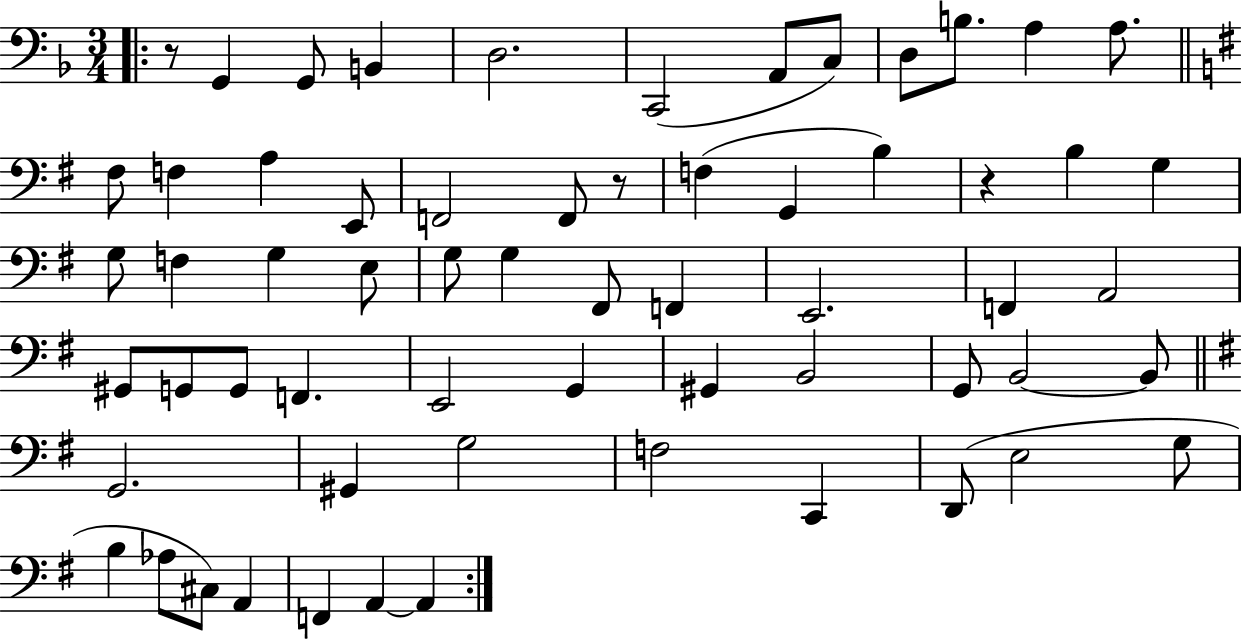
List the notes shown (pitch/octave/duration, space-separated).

R/e G2/q G2/e B2/q D3/h. C2/h A2/e C3/e D3/e B3/e. A3/q A3/e. F#3/e F3/q A3/q E2/e F2/h F2/e R/e F3/q G2/q B3/q R/q B3/q G3/q G3/e F3/q G3/q E3/e G3/e G3/q F#2/e F2/q E2/h. F2/q A2/h G#2/e G2/e G2/e F2/q. E2/h G2/q G#2/q B2/h G2/e B2/h B2/e G2/h. G#2/q G3/h F3/h C2/q D2/e E3/h G3/e B3/q Ab3/e C#3/e A2/q F2/q A2/q A2/q